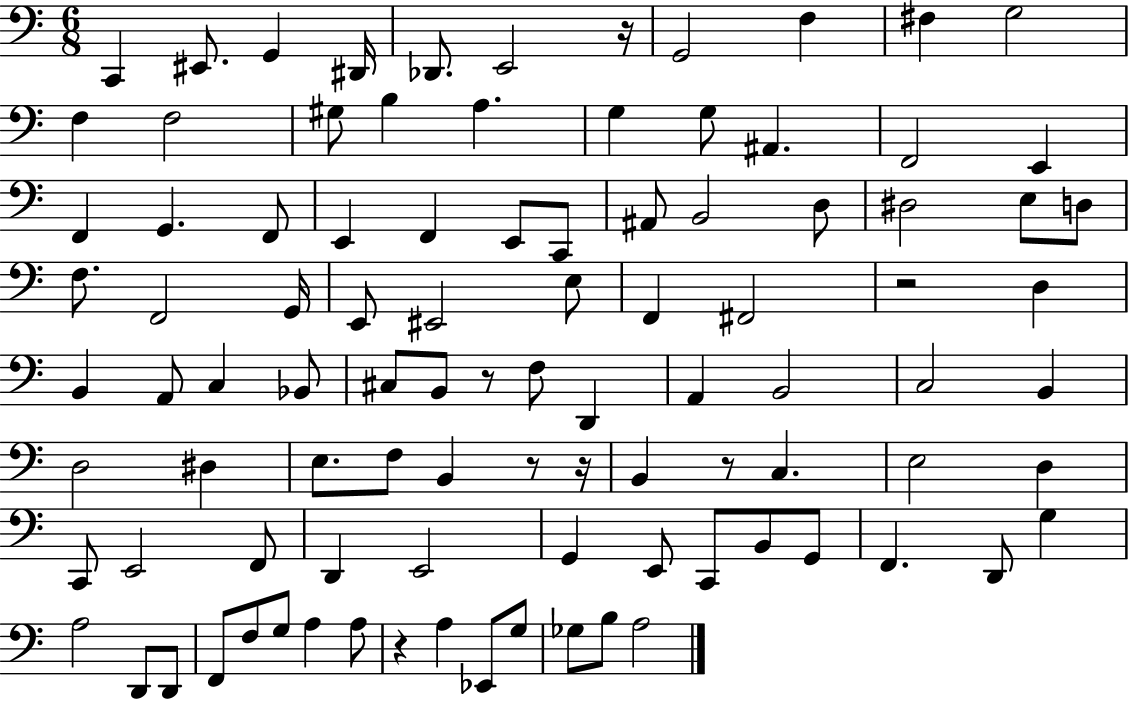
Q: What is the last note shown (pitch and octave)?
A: A3